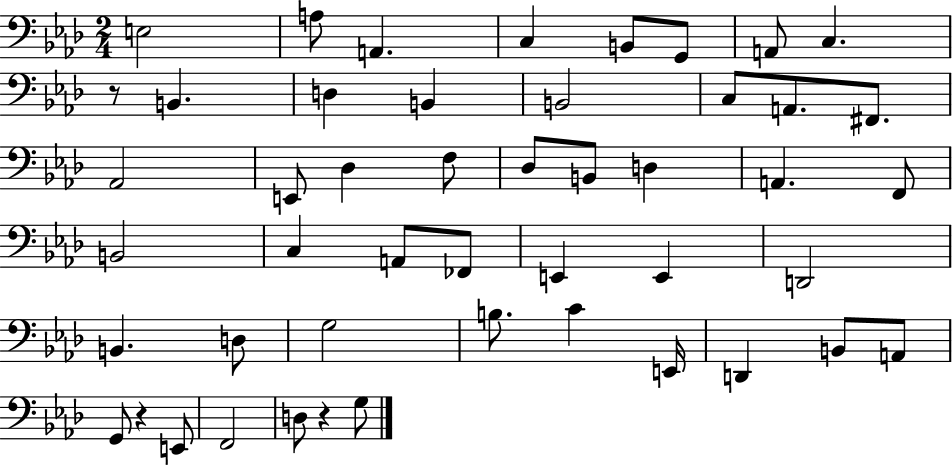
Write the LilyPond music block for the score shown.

{
  \clef bass
  \numericTimeSignature
  \time 2/4
  \key aes \major
  e2 | a8 a,4. | c4 b,8 g,8 | a,8 c4. | \break r8 b,4. | d4 b,4 | b,2 | c8 a,8. fis,8. | \break aes,2 | e,8 des4 f8 | des8 b,8 d4 | a,4. f,8 | \break b,2 | c4 a,8 fes,8 | e,4 e,4 | d,2 | \break b,4. d8 | g2 | b8. c'4 e,16 | d,4 b,8 a,8 | \break g,8 r4 e,8 | f,2 | d8 r4 g8 | \bar "|."
}